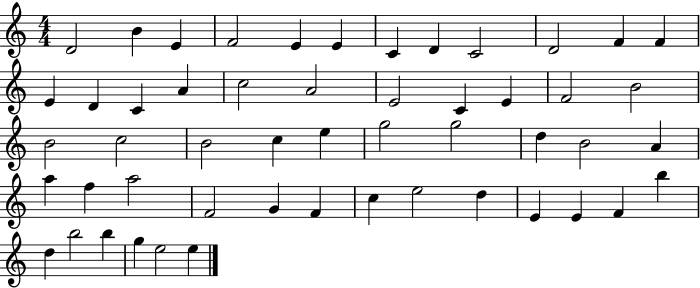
D4/h B4/q E4/q F4/h E4/q E4/q C4/q D4/q C4/h D4/h F4/q F4/q E4/q D4/q C4/q A4/q C5/h A4/h E4/h C4/q E4/q F4/h B4/h B4/h C5/h B4/h C5/q E5/q G5/h G5/h D5/q B4/h A4/q A5/q F5/q A5/h F4/h G4/q F4/q C5/q E5/h D5/q E4/q E4/q F4/q B5/q D5/q B5/h B5/q G5/q E5/h E5/q